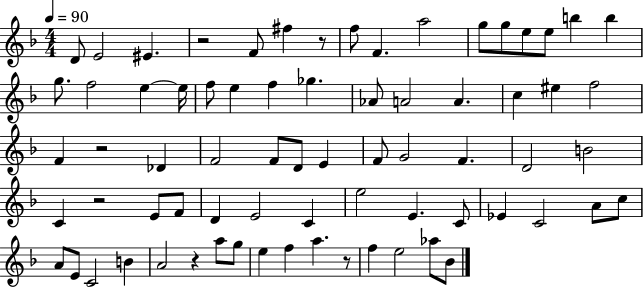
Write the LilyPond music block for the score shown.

{
  \clef treble
  \numericTimeSignature
  \time 4/4
  \key f \major
  \tempo 4 = 90
  d'8 e'2 eis'4. | r2 f'8 fis''4 r8 | f''8 f'4. a''2 | g''8 g''8 e''8 e''8 b''4 b''4 | \break g''8. f''2 e''4~ e''16 | f''8 e''4 f''4 ges''4. | aes'8 a'2 a'4. | c''4 eis''4 f''2 | \break f'4 r2 des'4 | f'2 f'8 d'8 e'4 | f'8 g'2 f'4. | d'2 b'2 | \break c'4 r2 e'8 f'8 | d'4 e'2 c'4 | e''2 e'4. c'8 | ees'4 c'2 a'8 c''8 | \break a'8 e'8 c'2 b'4 | a'2 r4 a''8 g''8 | e''4 f''4 a''4. r8 | f''4 e''2 aes''8 bes'8 | \break \bar "|."
}